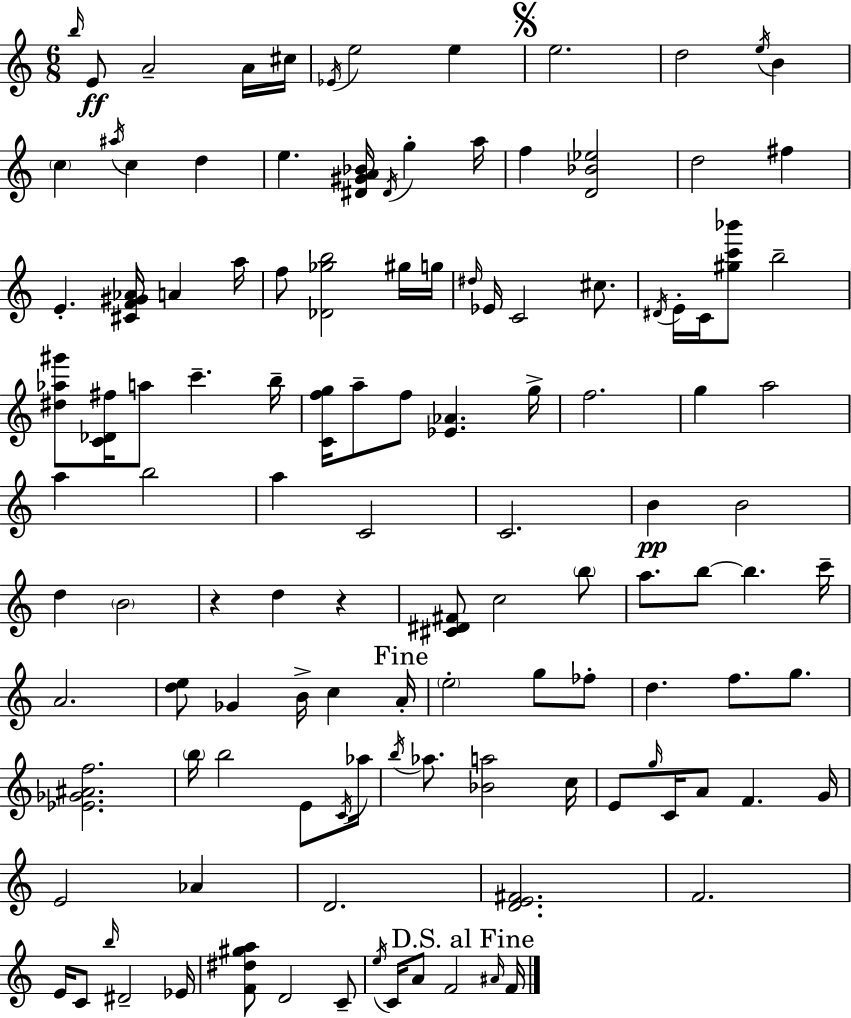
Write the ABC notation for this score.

X:1
T:
M:6/8
L:1/8
K:Am
{b/2} !ff!E !tenuto!A4 A/2 ^c/2 | {/_E/2} =e4 =e2 !segno!| e6 | d4 {/e/2} B2 |
c2 {/^a/2} c2 d2 | e3 [^D^GA_B]/2 {/^D/2} .=g2 a/2 | f2 [D_B_e]4 | d4 ^f2 |
.E3 [^CF^G_A]/2 =A2 =a/2 | f [_D_gb]4 ^g/2 =g/2 | {^d/2} _E/2 C4 ^c3/2 | {/^D/2} .E/2 C/2 [^gc'_b'] !tenuto!=b4 |
[^d_a^g'] [C_D^f]/2 =a !tenuto!c'3 !tenuto!b/2 | [Cfg]/2 !tenuto!a f [_E_A]3 !accent!g/2 | f6 | g2 a4 |
a2 b4 | a2 C4 | C6 | !pp!B2 B4 |
d2 B4 | z2 d2 z2 | [^C^D^F] =c4 b | a3/2 b- b3 !tenuto!c'/2 |
A6 | [de] _G2 !accent!B/2 c2 .A/2 "^Fine"| .e4 g ._f | d3 f3/2 g3/2 |
[_E_G^Af]6 | b/2 b4 E {/C/2} _a/2 | {/b/2} _a3/2 [_B=a]4 c/2 | E {g/2} C/2 A F3 G/2 |
E4 _A2 | D6 | [DE^F]6 | F6 |
E/2 C {b/2} !tenuto!^D4 _E/2 | [F^d^ga] =D4 !tenuto!C | {/e/2} C/2 A F4 {^A/2} F/2 "^D.S. al Fine"|]